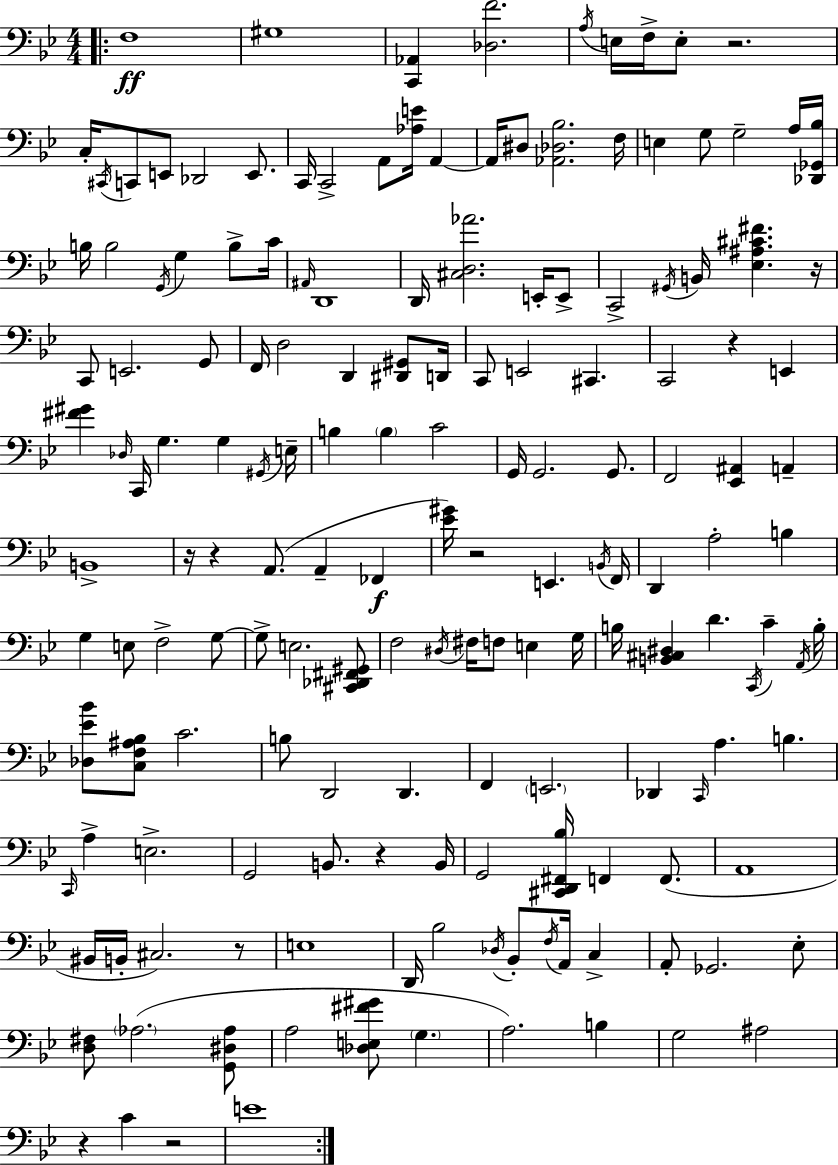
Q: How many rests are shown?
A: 10